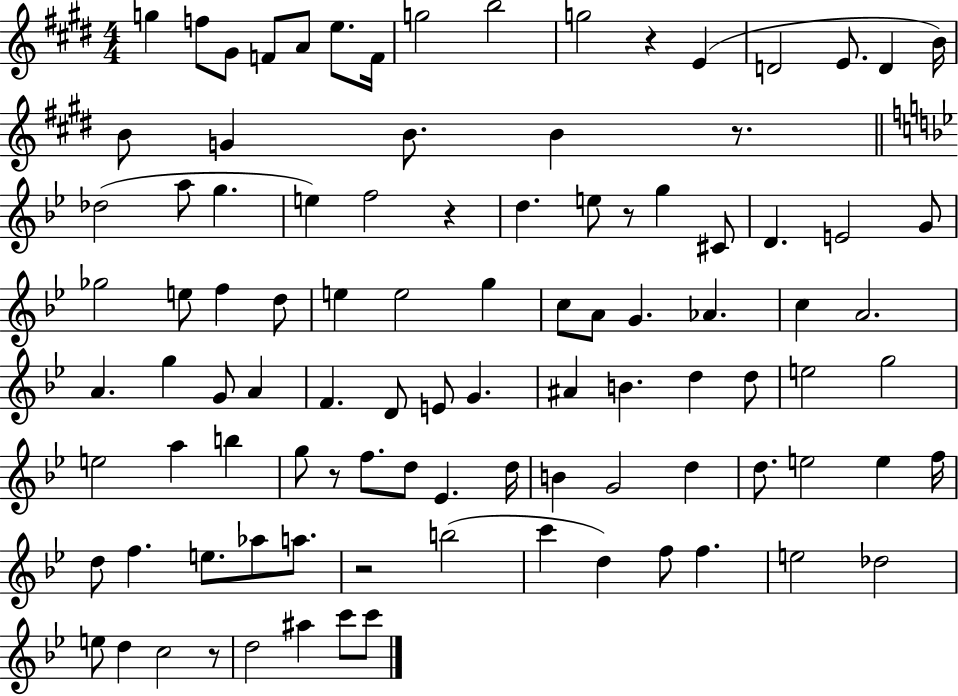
G5/q F5/e G#4/e F4/e A4/e E5/e. F4/s G5/h B5/h G5/h R/q E4/q D4/h E4/e. D4/q B4/s B4/e G4/q B4/e. B4/q R/e. Db5/h A5/e G5/q. E5/q F5/h R/q D5/q. E5/e R/e G5/q C#4/e D4/q. E4/h G4/e Gb5/h E5/e F5/q D5/e E5/q E5/h G5/q C5/e A4/e G4/q. Ab4/q. C5/q A4/h. A4/q. G5/q G4/e A4/q F4/q. D4/e E4/e G4/q. A#4/q B4/q. D5/q D5/e E5/h G5/h E5/h A5/q B5/q G5/e R/e F5/e. D5/e Eb4/q. D5/s B4/q G4/h D5/q D5/e. E5/h E5/q F5/s D5/e F5/q. E5/e. Ab5/e A5/e. R/h B5/h C6/q D5/q F5/e F5/q. E5/h Db5/h E5/e D5/q C5/h R/e D5/h A#5/q C6/e C6/e